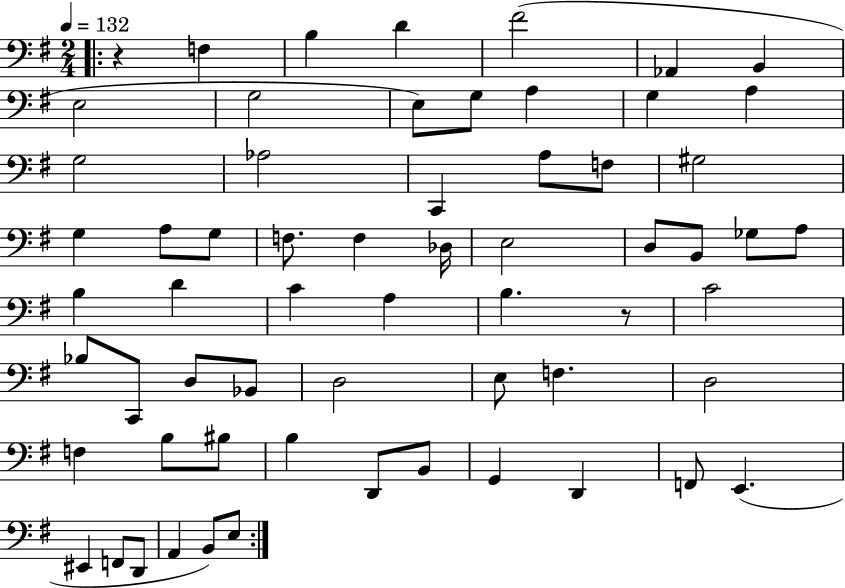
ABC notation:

X:1
T:
M:2/4
L:1/8
Q:1/4=132
K:G clef=bass
|: z2 =F,2 | B,2 D2 | (F4 | _A,,2 B,,2 |
E,4 | G,4 | E,) G, A,2 | G,2 A,2 |
G,4 | _A,4 | C,,2 A, =F, | ^G,4 |
G,2 A, G, | =F,3/2 =F,2 _D,/2 | E,4 | D, B,, _G, A, |
B,2 D2 | C2 A,2 | B,3 z | C4 |
_B, C,, D, _B,, | D,4 | E, =F,3 | D,4 |
=F,2 B, ^B, | B,2 D,, B,, | G,,2 D,,2 | =F,, (E,,3 |
^E,,2 =F,, D,, | A,,2 B,,) E, :|